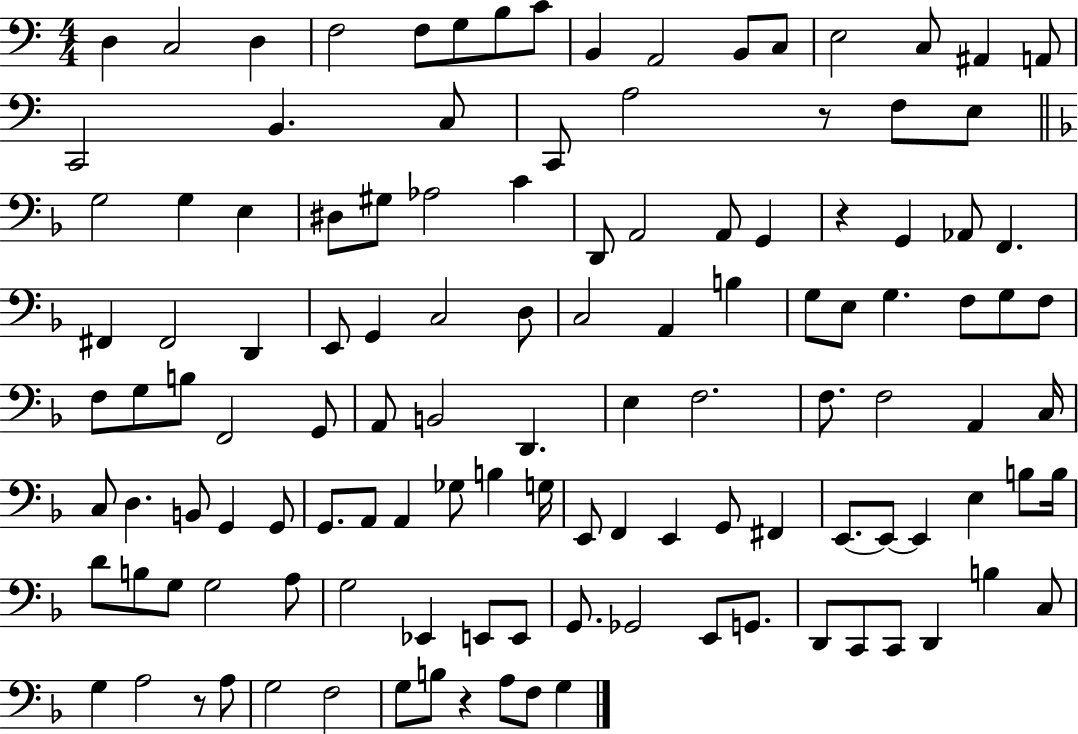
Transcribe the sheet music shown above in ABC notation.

X:1
T:
M:4/4
L:1/8
K:C clef=bass
D,2 C,4 D,2 | F,4 F, G, B, C | B,,2 A,,4 B,, C, | E,4 C, ^A,,2 =A,, |
C,,4 B,,3 C, | C,, A,4 z F, E, ||
K:F clef=bass
G,4 G,2 E,2 | ^D, ^G, _A,4 C2 | D,, A,,4 A,, G,,2 | z2 G,,2 _A,, F,,3 |
^F,,2 ^F,,4 D,,2 | E,, G,,2 C,4 D, | C,4 A,,2 =B,2 | G, E, G,3 F, G, F, |
F, G, =B, F,,4 G,, | A,, =B,,4 D,,3 | E,2 F,6 | F,3/2 F,4 A,,2 C,/2 |
C, D,3 =B,, G,,2 G,, | G,,3/2 A,, A,,2 _G, =B,2 =G,/2 | E,, F,,2 E,,2 G,, ^F,,2 | E,,3/2- E,,- E,,2 E,2 =B, =B,/2 |
D =B, G, G,4 A, | G,4 _E,,2 =E,, =E,, | G,,3/2 _G,,4 E,, =G,,3/2 | D,, C,, C,, D,,2 =B,2 C, |
G,2 A,4 z A, | G,4 F,4 | G, =B, z2 A, F, G,2 |]